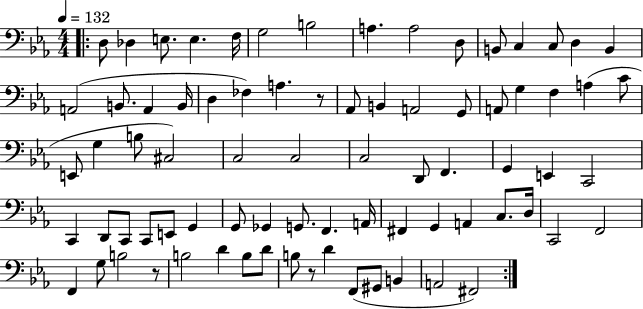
X:1
T:
M:4/4
L:1/8
Q:1/4=132
K:Eb clef=bass
|: D, _D,2 =E,3/2 =E,3 F,/2 | G,4 =B,4 | =A,3 =A,4 D, | =B,, C,2 C, D,2 =B,,2 |
(=A,,4 =B,,3/2 =A,,2 =B,,/2 | D,2 _F,2) =A,3 z | A,, =B,,2 =A,,4 G,, | =A,, G,2 F,2 (=A,2 C |
=E,, G,2 =B, ^C,4) | C,4 C,4 | C,4 D,, F,,3 | G,,2 =E,,2 C,,4 |
C,,2 D,, C,, C,, =E,, G,,2 | G,, _G,,2 =G,,3/2 F,,3 =A,,/2 | ^F,,2 G,,2 =A,,2 C,3/2 D,/2 | C,,4 F,,4 |
F,,2 G, =B,4 z | =B,4 D2 =B, D | =B, z D2 (F,, ^G,, =B,,2 | =A,,4 ^F,,4) :|